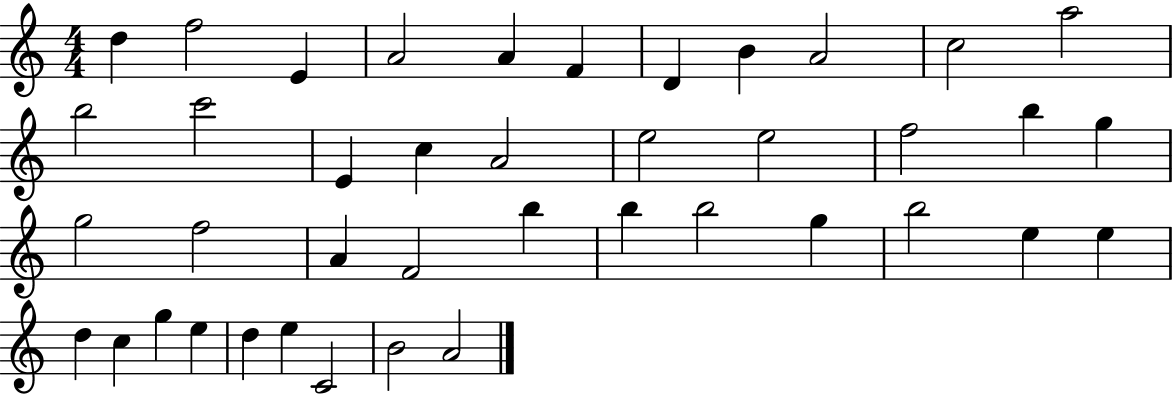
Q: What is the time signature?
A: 4/4